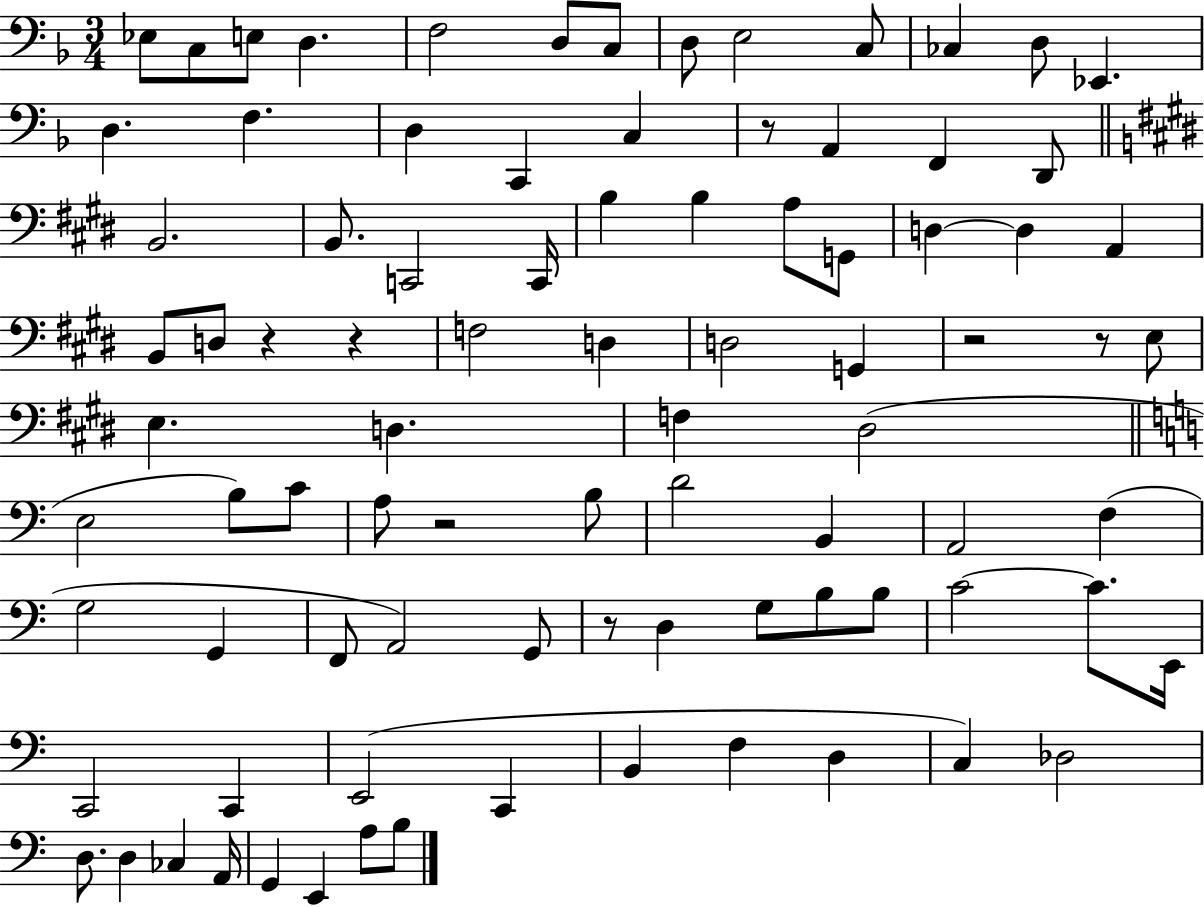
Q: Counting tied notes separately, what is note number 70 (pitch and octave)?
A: F3